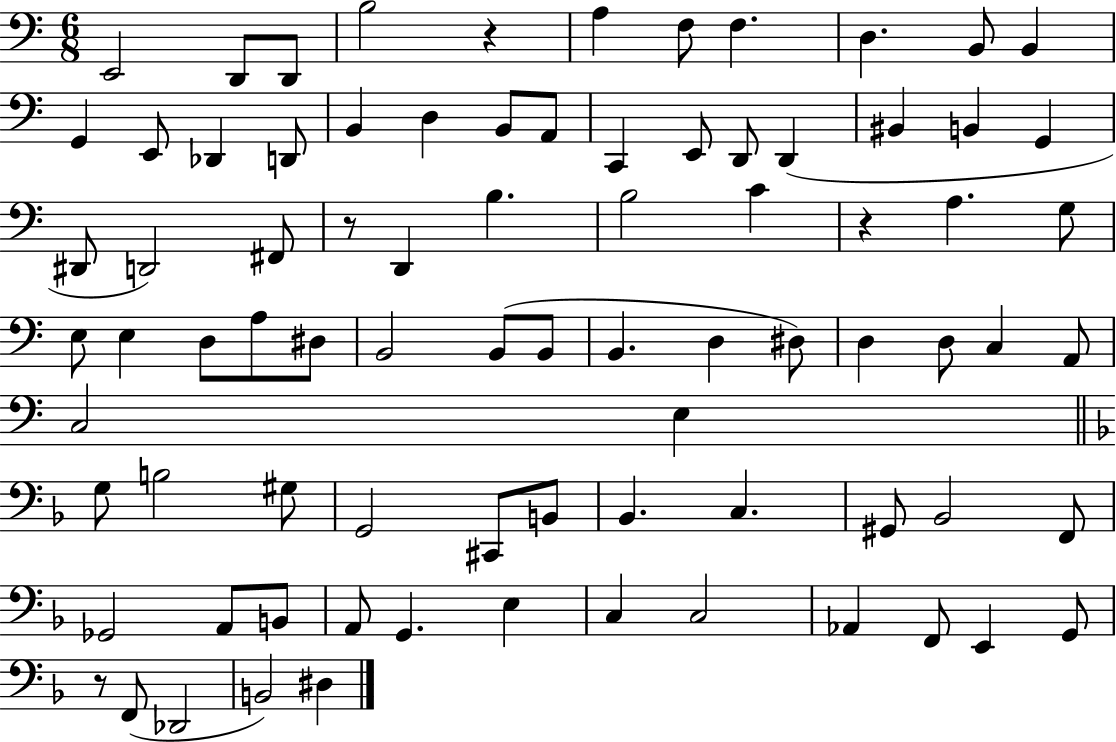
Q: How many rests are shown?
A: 4